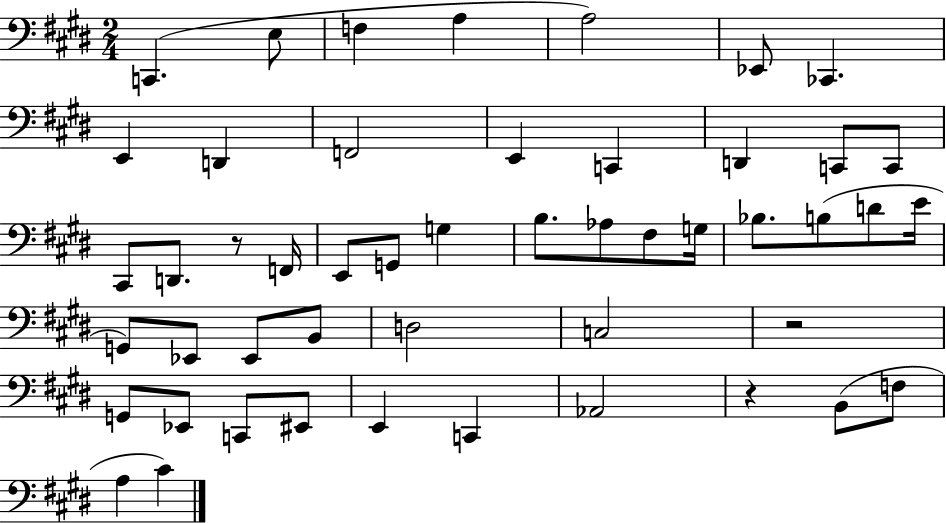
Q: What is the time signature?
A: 2/4